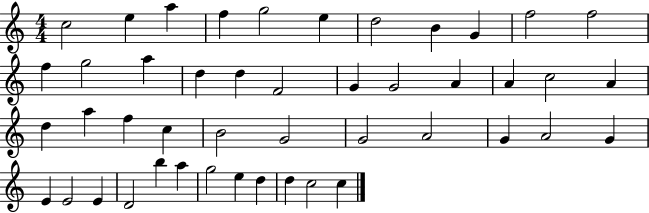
{
  \clef treble
  \numericTimeSignature
  \time 4/4
  \key c \major
  c''2 e''4 a''4 | f''4 g''2 e''4 | d''2 b'4 g'4 | f''2 f''2 | \break f''4 g''2 a''4 | d''4 d''4 f'2 | g'4 g'2 a'4 | a'4 c''2 a'4 | \break d''4 a''4 f''4 c''4 | b'2 g'2 | g'2 a'2 | g'4 a'2 g'4 | \break e'4 e'2 e'4 | d'2 b''4 a''4 | g''2 e''4 d''4 | d''4 c''2 c''4 | \break \bar "|."
}